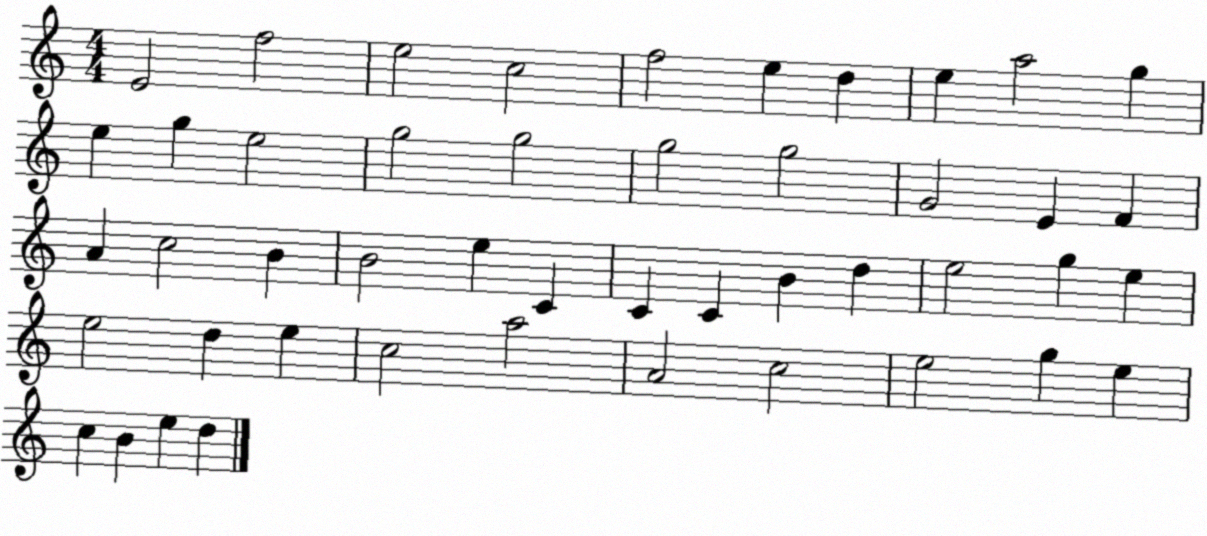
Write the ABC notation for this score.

X:1
T:
M:4/4
L:1/8
K:C
E4 f4 | e4 c4 | f4 e2 d2 | e2 a4 g2 |
e2 g2 e4 | g4 g4 | g4 g4 | G4 E2 F2 |
A2 c4 B2 | B4 e2 C2 | C2 C2 B2 d2 | e4 g2 e2 |
e4 d2 e2 | c4 a4 | A4 c4 | e4 g2 e2 |
c2 B2 e2 d2 |]